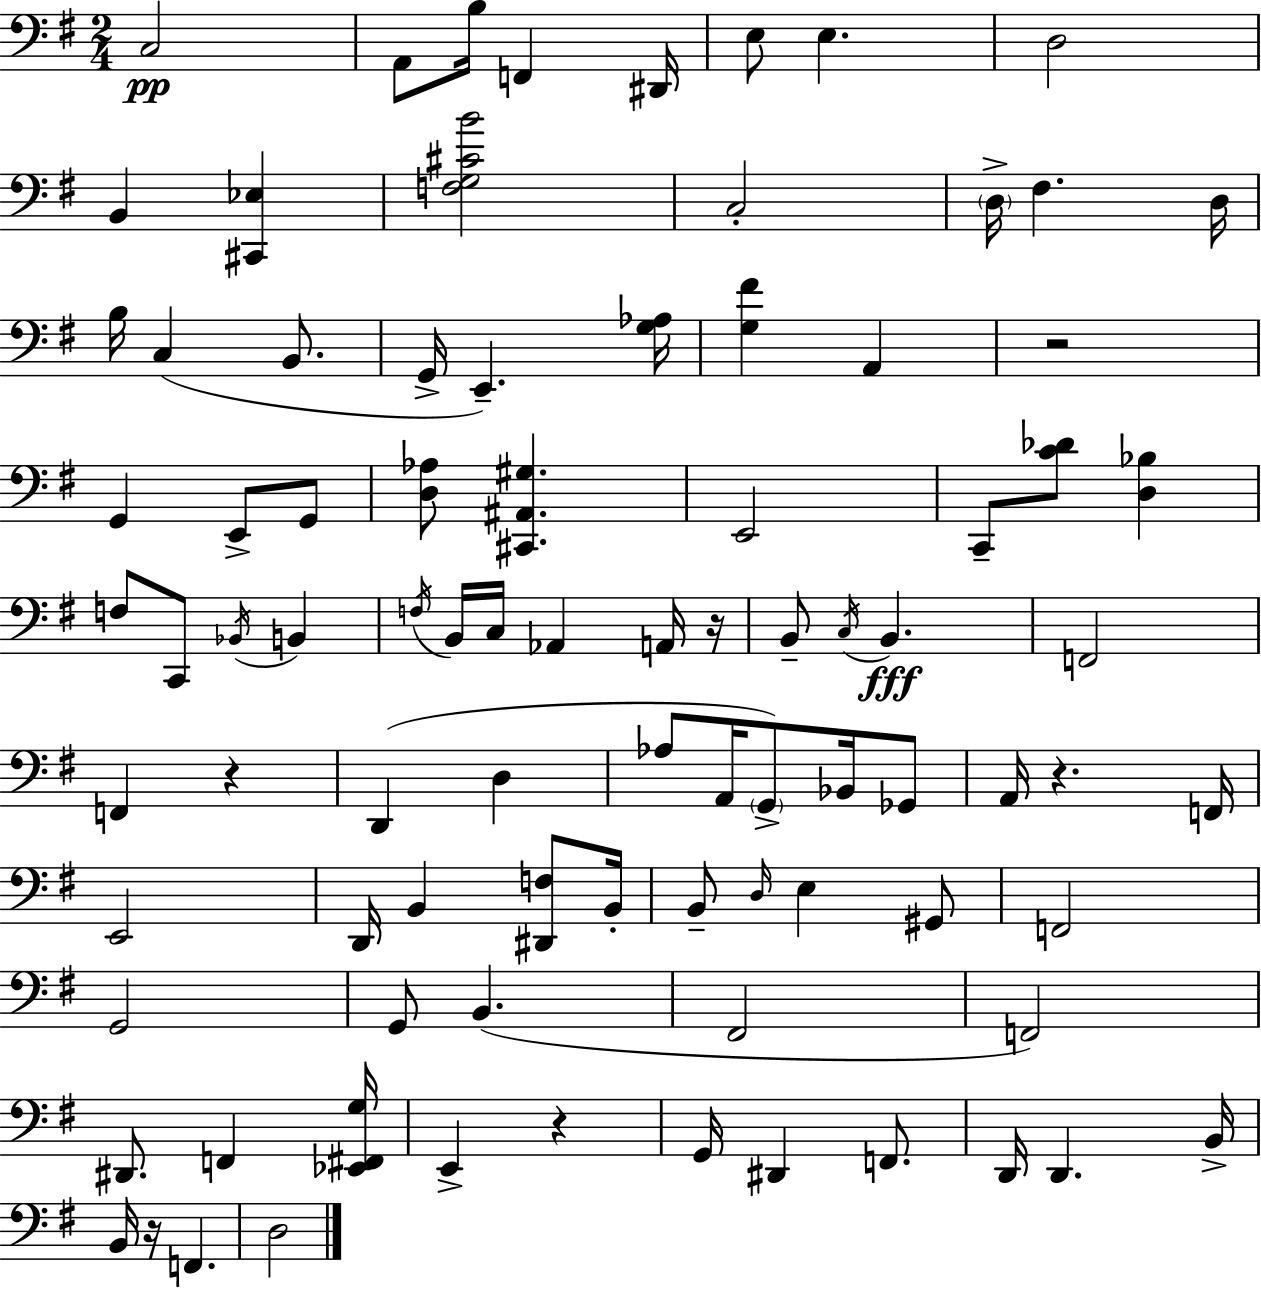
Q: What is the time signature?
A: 2/4